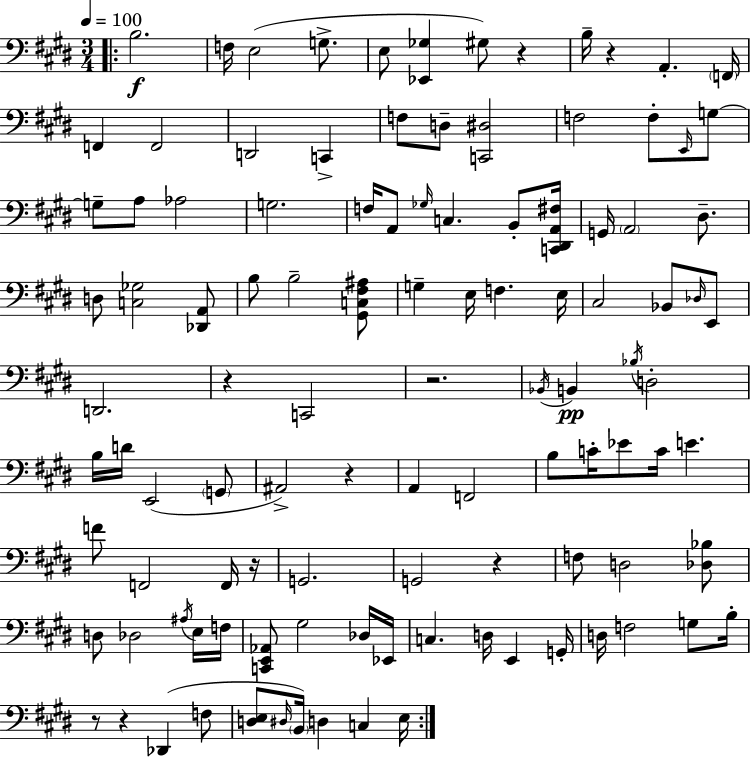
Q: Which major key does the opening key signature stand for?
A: E major